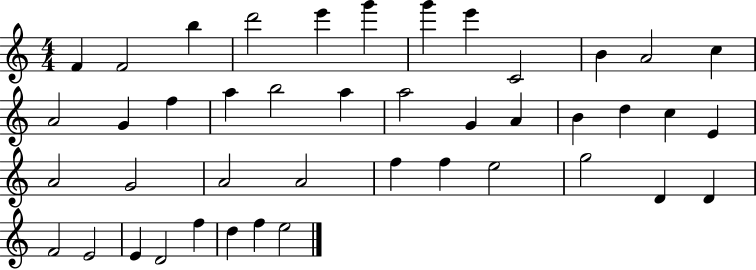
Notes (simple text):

F4/q F4/h B5/q D6/h E6/q G6/q G6/q E6/q C4/h B4/q A4/h C5/q A4/h G4/q F5/q A5/q B5/h A5/q A5/h G4/q A4/q B4/q D5/q C5/q E4/q A4/h G4/h A4/h A4/h F5/q F5/q E5/h G5/h D4/q D4/q F4/h E4/h E4/q D4/h F5/q D5/q F5/q E5/h